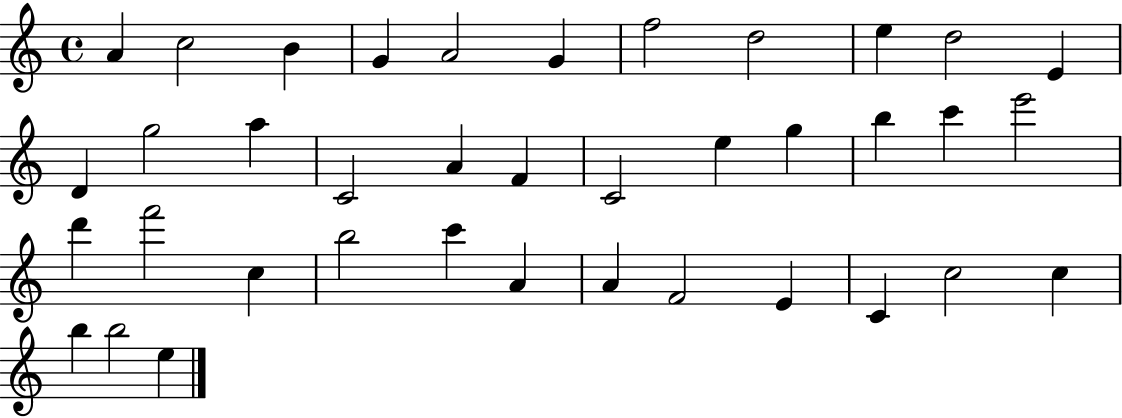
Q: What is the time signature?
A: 4/4